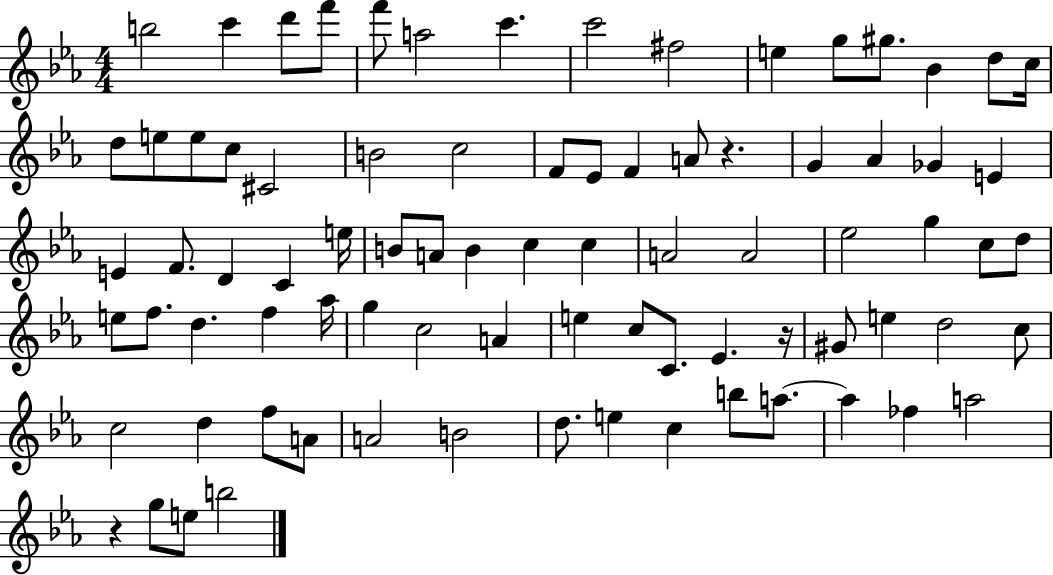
{
  \clef treble
  \numericTimeSignature
  \time 4/4
  \key ees \major
  b''2 c'''4 d'''8 f'''8 | f'''8 a''2 c'''4. | c'''2 fis''2 | e''4 g''8 gis''8. bes'4 d''8 c''16 | \break d''8 e''8 e''8 c''8 cis'2 | b'2 c''2 | f'8 ees'8 f'4 a'8 r4. | g'4 aes'4 ges'4 e'4 | \break e'4 f'8. d'4 c'4 e''16 | b'8 a'8 b'4 c''4 c''4 | a'2 a'2 | ees''2 g''4 c''8 d''8 | \break e''8 f''8. d''4. f''4 aes''16 | g''4 c''2 a'4 | e''4 c''8 c'8. ees'4. r16 | gis'8 e''4 d''2 c''8 | \break c''2 d''4 f''8 a'8 | a'2 b'2 | d''8. e''4 c''4 b''8 a''8.~ | a''4 fes''4 a''2 | \break r4 g''8 e''8 b''2 | \bar "|."
}